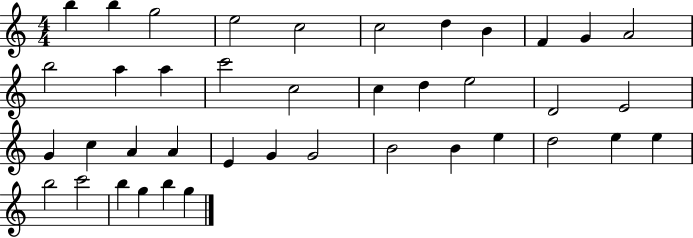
{
  \clef treble
  \numericTimeSignature
  \time 4/4
  \key c \major
  b''4 b''4 g''2 | e''2 c''2 | c''2 d''4 b'4 | f'4 g'4 a'2 | \break b''2 a''4 a''4 | c'''2 c''2 | c''4 d''4 e''2 | d'2 e'2 | \break g'4 c''4 a'4 a'4 | e'4 g'4 g'2 | b'2 b'4 e''4 | d''2 e''4 e''4 | \break b''2 c'''2 | b''4 g''4 b''4 g''4 | \bar "|."
}